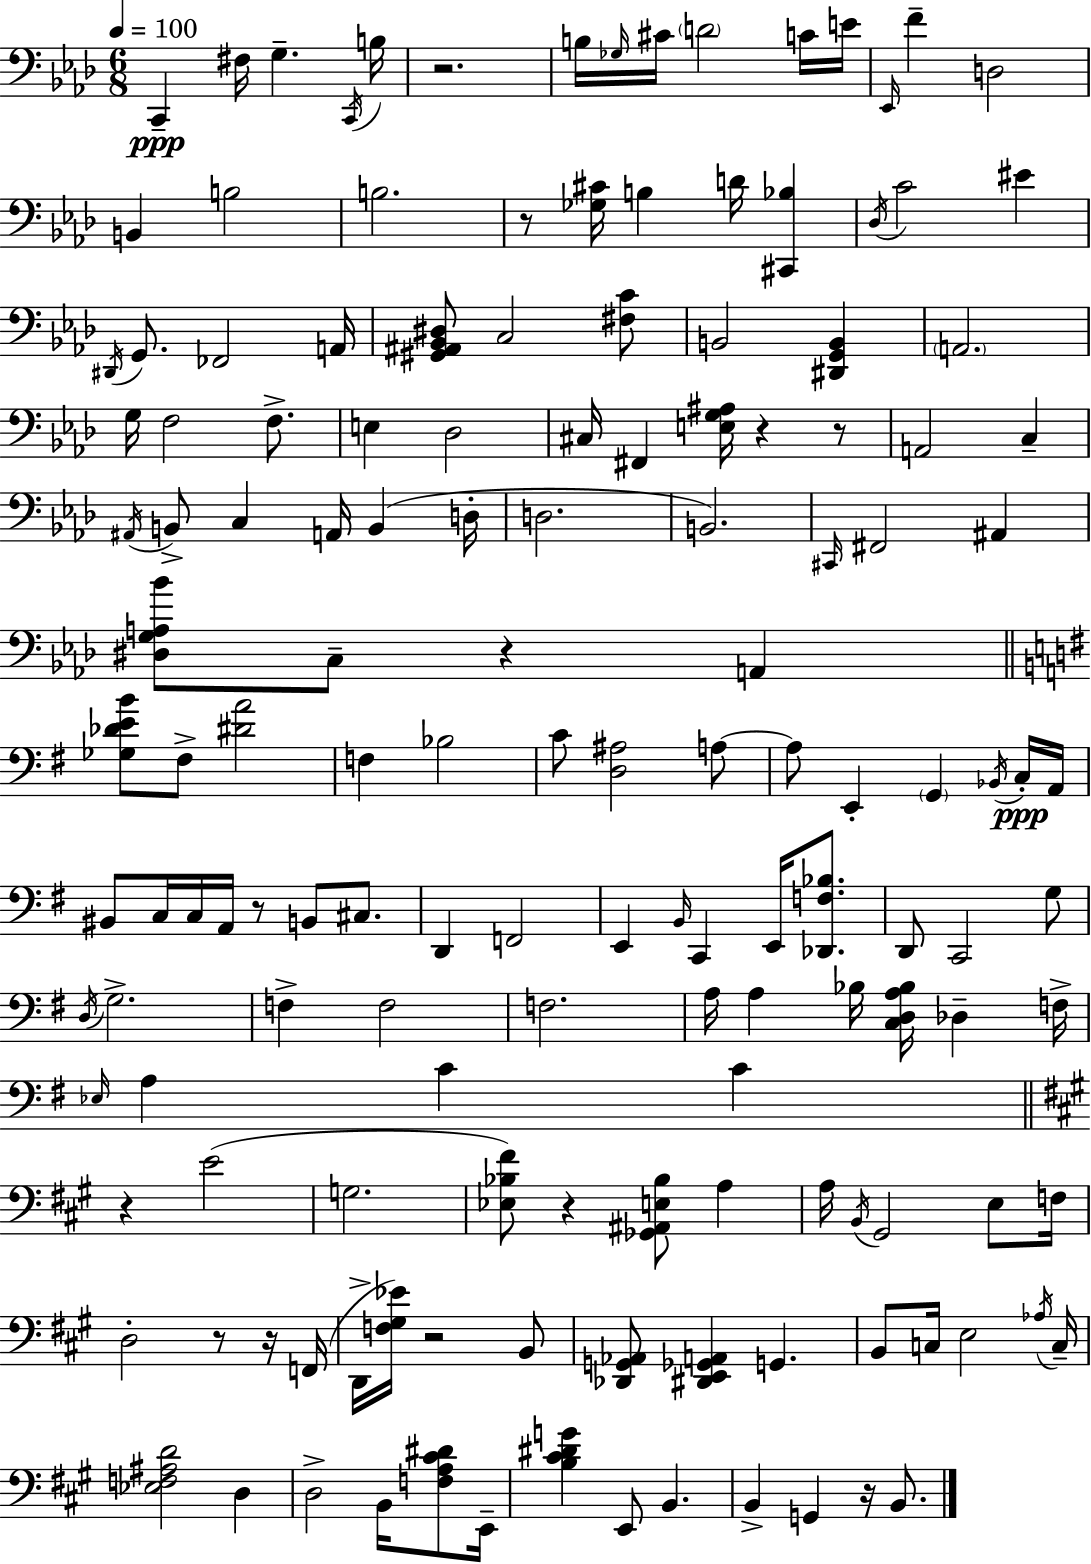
X:1
T:
M:6/8
L:1/8
Q:1/4=100
K:Fm clef=bass
!ppp!!tenuto!C,,2 ^F,/2 !tenuto!G,3 {/C,,/2} =B,/2 | z6 | =B,/2 {_G,/2} ^C/2 =D4 =C/2 =E/2 | {E,,/2} !tenuto!F2 =D,4 |
=B,,2 =B,4 | =B,6 | z [_G,^C]/2 =B,2 =D/2 [^C,,_B,]2 | {/D,/2} C4 ^E2 |
{/^D,,/2} G,,3/2 _F,,4 =A,,/2 | [^G,,^A,,B,,^D,] C,4 [^F,C] | =B,,4 [^D,,G,,=B,,]2 | =A,,6 |
G,/2 F,4 !accent!F,3/2 | =E,2 D,4 | ^C,/2 ^F,,2 [=E,G,^A,]/2 z2 z | =A,,4 !tenuto!C,2 |
{/^A,,/2} !accent!=B,, C,2 =A,,/2 (=B,,2 .=D,/2 | =D,6 | =B,,6) | {^C,,/2} ^F,,4 ^A,,2 |
[^D,G,=A,B] !tenuto!C, z2 =A,,2 ||
K:Em clef=bass
[_G,_DEB] !accent!F, [^DA]4 | =F,2 _B,4 | C [D,^A,]4 =A,- | A, .E,,2 G,,2 {/_B,,/2} !ppp!.C,/2 A,,/2 |
^B,, C,/2 C,/2 A,,/2 z =B,, ^C,3/2 | D,,2 =F,,4 | E,,2 {B,,/2} C,,2 E,,/2 [_D,,=F,_B,]3/2 | D,, C,,4 G, |
{/D,/2} !accent!G,6 | !accent!=F,2 =F,4 | =F,6 | A,/2 A,2 _B,/2 [C,D,A,_B,]/2 !tenuto!_D,2 !accent!=F,/2 |
{_E,/2} A,2 C2 C2 ||
K:A clef=bass
z2 (E4 | =G,6 | [_E,_B,F]) z2 [_G,,^A,,=E,_B,] =A,2 | A,/2 {/B,,/2} G,,4 E, =F,/2 |
.D,4 z z/2 (=F,,/2 | !accent!D,,/2 [=F,G,_E]/2) z4 B,, | [_D,,=G,,_A,,] [^D,,E,,_G,,=A,,]2 =G,,3 | B,, =C,/2 E,4 {/_A,/2} !tenuto!=C,/2 |
[_E,=F,^A,D]4 D,2 | !accent!D,4 B,,/2 [=F,A,C^D] !tenuto!E,,/2 | [B,C^D=G]2 E,, B,,3 | !accent!B,,2 =G,,2 z/2 B,,3/2 |]